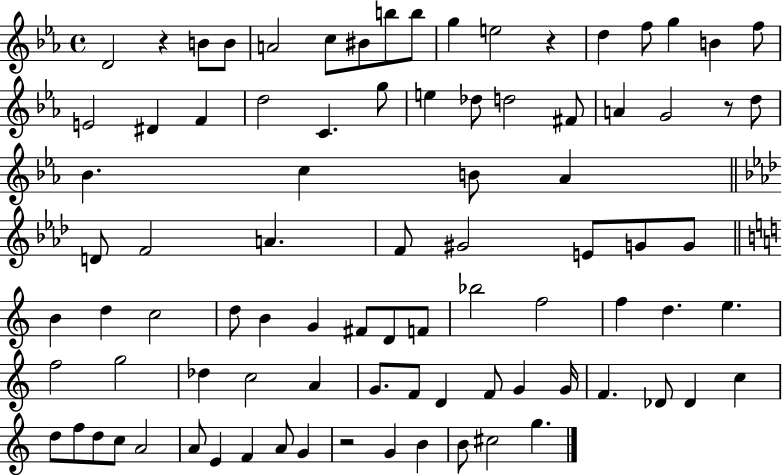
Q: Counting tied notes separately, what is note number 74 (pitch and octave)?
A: A4